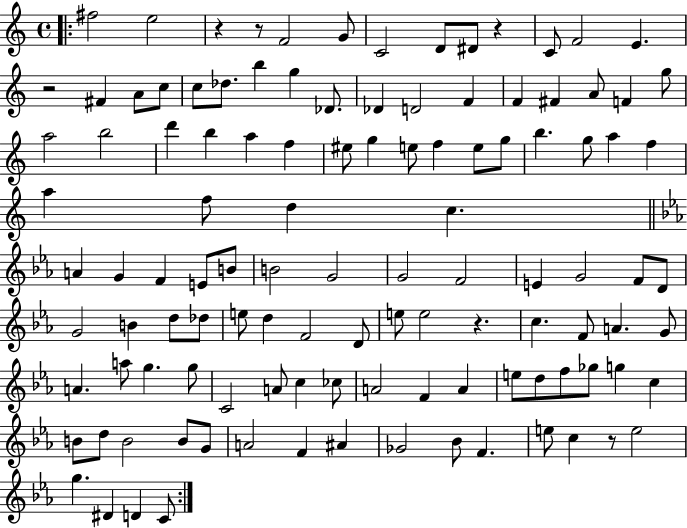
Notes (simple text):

F#5/h E5/h R/q R/e F4/h G4/e C4/h D4/e D#4/e R/q C4/e F4/h E4/q. R/h F#4/q A4/e C5/e C5/e Db5/e. B5/q G5/q Db4/e. Db4/q D4/h F4/q F4/q F#4/q A4/e F4/q G5/e A5/h B5/h D6/q B5/q A5/q F5/q E#5/e G5/q E5/e F5/q E5/e G5/e B5/q. G5/e A5/q F5/q A5/q F5/e D5/q C5/q. A4/q G4/q F4/q E4/e B4/e B4/h G4/h G4/h F4/h E4/q G4/h F4/e D4/e G4/h B4/q D5/e Db5/e E5/e D5/q F4/h D4/e E5/e E5/h R/q. C5/q. F4/e A4/q. G4/e A4/q. A5/e G5/q. G5/e C4/h A4/e C5/q Cb5/e A4/h F4/q A4/q E5/e D5/e F5/e Gb5/e G5/q C5/q B4/e D5/e B4/h B4/e G4/e A4/h F4/q A#4/q Gb4/h Bb4/e F4/q. E5/e C5/q R/e E5/h G5/q. D#4/q D4/q C4/e